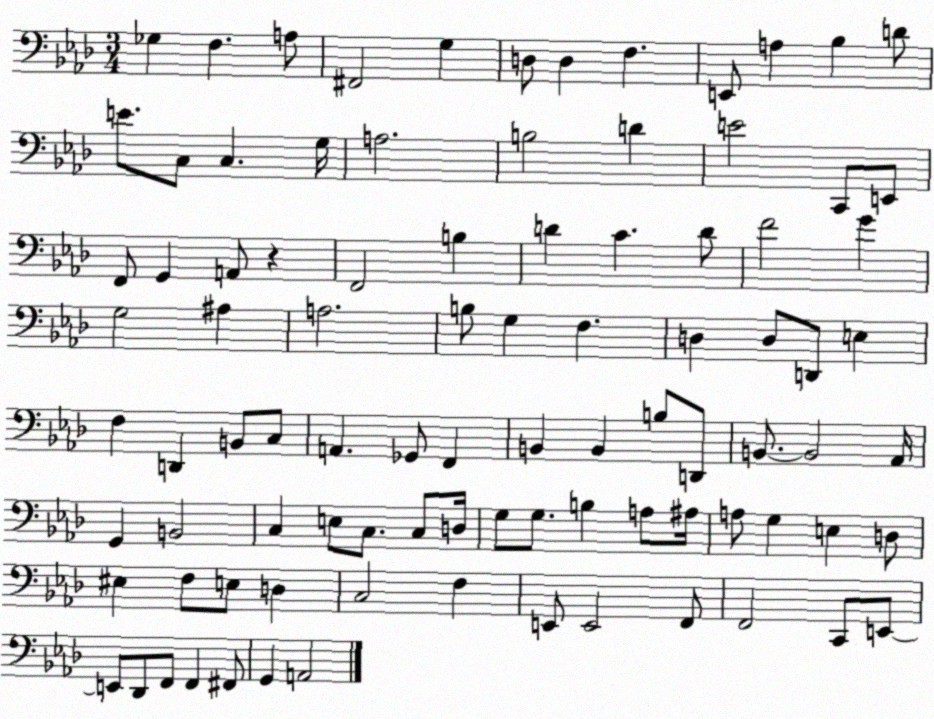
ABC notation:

X:1
T:
M:3/4
L:1/8
K:Ab clef=bass
_G,2 F,3 =A, | ^F,,4 G,2 | =D, =D,2 F,3 | =E,, =A,2 B,2 =D |
=E3/2 C, C,3 G,/2 | =A,6 | =B,4 =D2 | =E4 C,, =E,, |
F,, G,,2 =A,, z2 | F,,4 =B,2 | =D2 C3 =D | F4 G2 |
G,4 ^A,2 | =A,6 | =B, G,2 F,3 | =D,2 =D, =D,, =E,2 |
F,2 =D,,2 =B,, C, | =A,,3 _G,, F,,2 | =B,,2 =B,,2 =B, =D,, | =B,,3/2- =B,,4 A,,/2 |
G,,2 =B,,4 | C,2 =E, C,3/2 C, =D,/2 | G, G,3/2 =B,2 =A, ^A,/2 | =A, G,2 =E,2 =D, |
^E,2 F, =E, =D,2 | C,4 F,2 | =E,, =E,,4 F,, | F,,4 C,, =E,,- |
=E,, D,, F,, F,,2 ^F,, | G,,2 =A,,4 |]